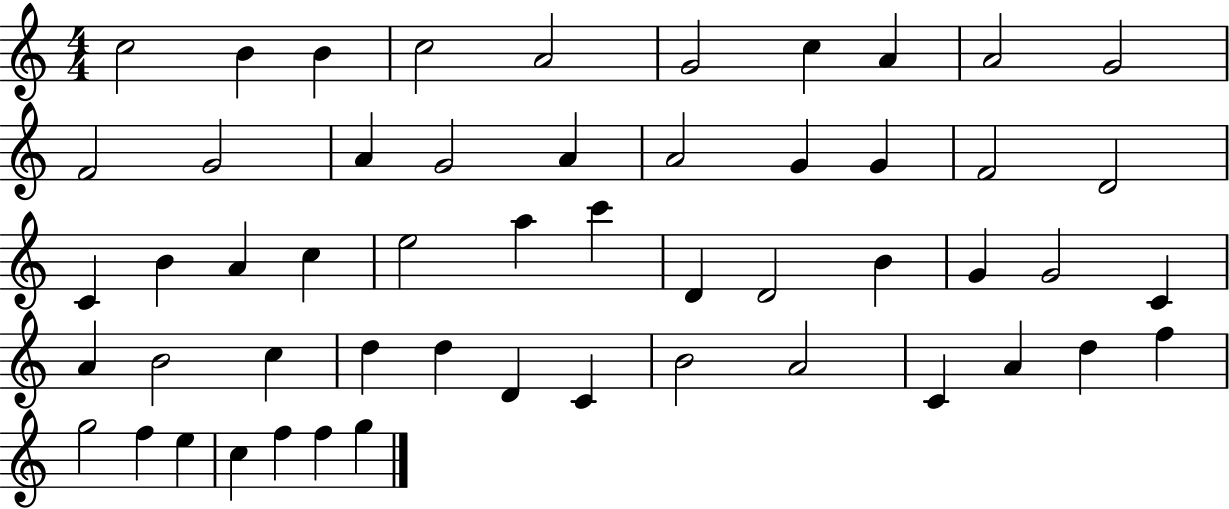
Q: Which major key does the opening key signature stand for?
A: C major